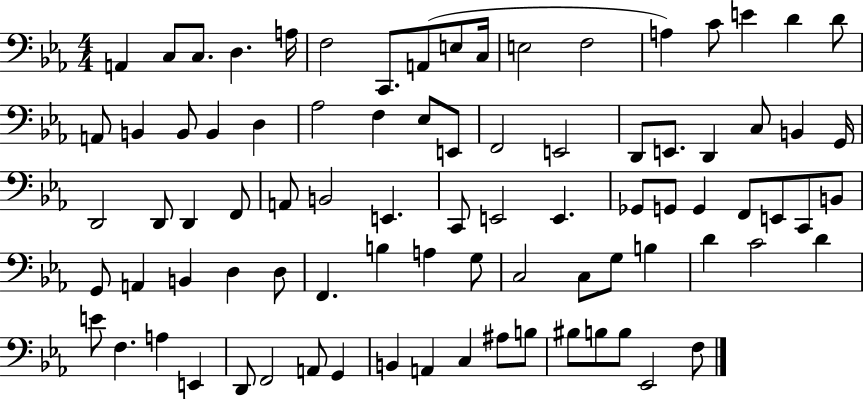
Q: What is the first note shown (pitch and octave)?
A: A2